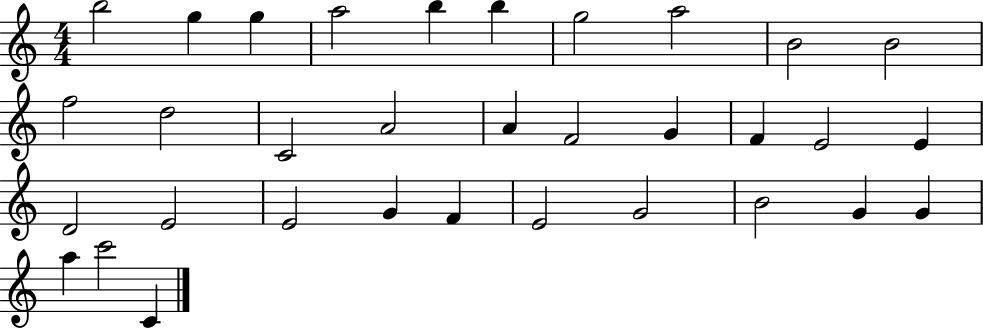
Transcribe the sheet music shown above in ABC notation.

X:1
T:
M:4/4
L:1/8
K:C
b4 g2 g2 | a4 b2 b2 | g4 a4 | B4 B4 |
f4 d4 | C4 A4 | A2 F4 G2 | F2 E4 E2 |
D4 E4 | E4 G2 F2 | E4 G4 | B4 G2 G2 |
a2 c'4 C2 |]